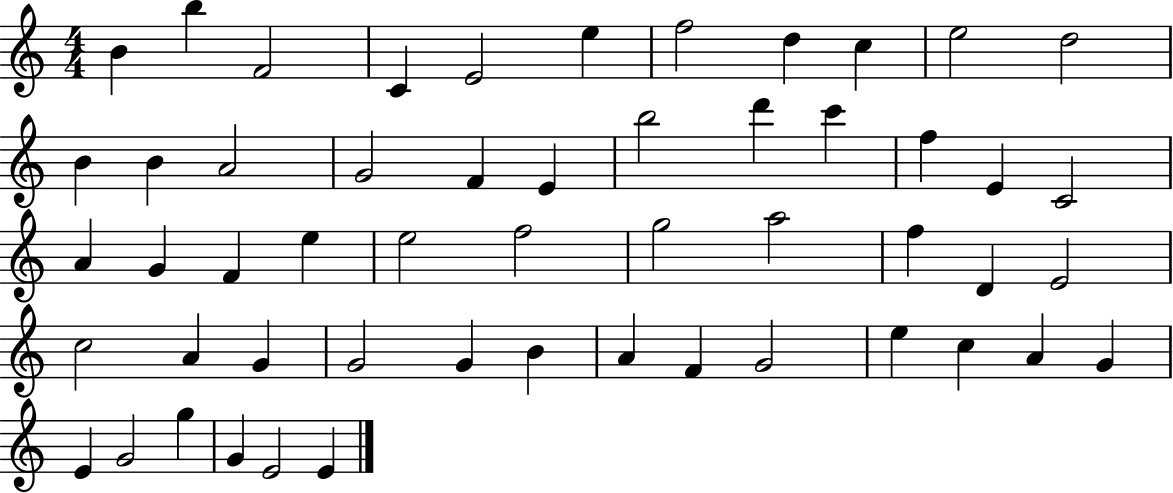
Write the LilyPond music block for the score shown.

{
  \clef treble
  \numericTimeSignature
  \time 4/4
  \key c \major
  b'4 b''4 f'2 | c'4 e'2 e''4 | f''2 d''4 c''4 | e''2 d''2 | \break b'4 b'4 a'2 | g'2 f'4 e'4 | b''2 d'''4 c'''4 | f''4 e'4 c'2 | \break a'4 g'4 f'4 e''4 | e''2 f''2 | g''2 a''2 | f''4 d'4 e'2 | \break c''2 a'4 g'4 | g'2 g'4 b'4 | a'4 f'4 g'2 | e''4 c''4 a'4 g'4 | \break e'4 g'2 g''4 | g'4 e'2 e'4 | \bar "|."
}